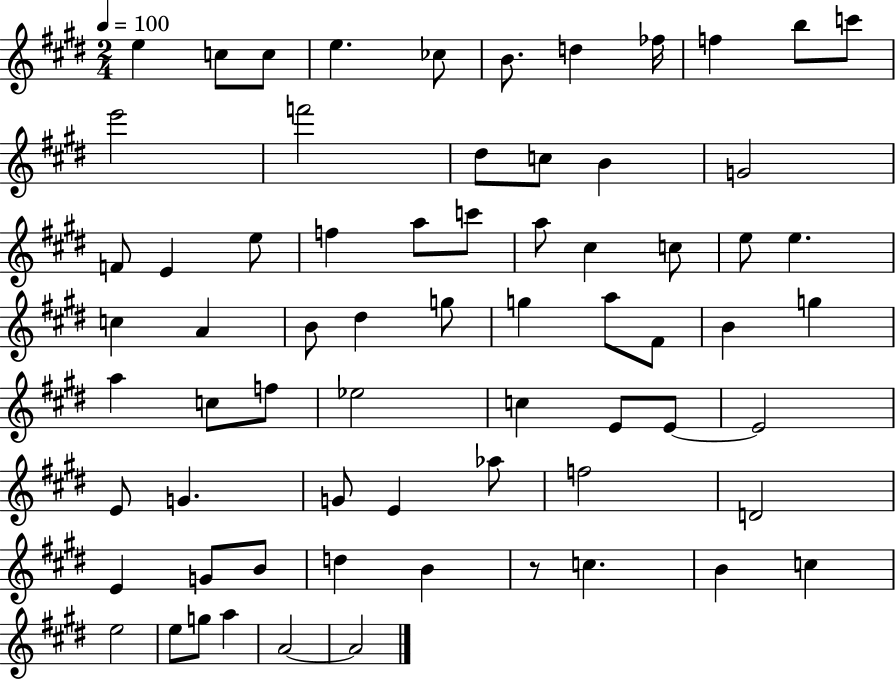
E5/q C5/e C5/e E5/q. Cb5/e B4/e. D5/q Fb5/s F5/q B5/e C6/e E6/h F6/h D#5/e C5/e B4/q G4/h F4/e E4/q E5/e F5/q A5/e C6/e A5/e C#5/q C5/e E5/e E5/q. C5/q A4/q B4/e D#5/q G5/e G5/q A5/e F#4/e B4/q G5/q A5/q C5/e F5/e Eb5/h C5/q E4/e E4/e E4/h E4/e G4/q. G4/e E4/q Ab5/e F5/h D4/h E4/q G4/e B4/e D5/q B4/q R/e C5/q. B4/q C5/q E5/h E5/e G5/e A5/q A4/h A4/h